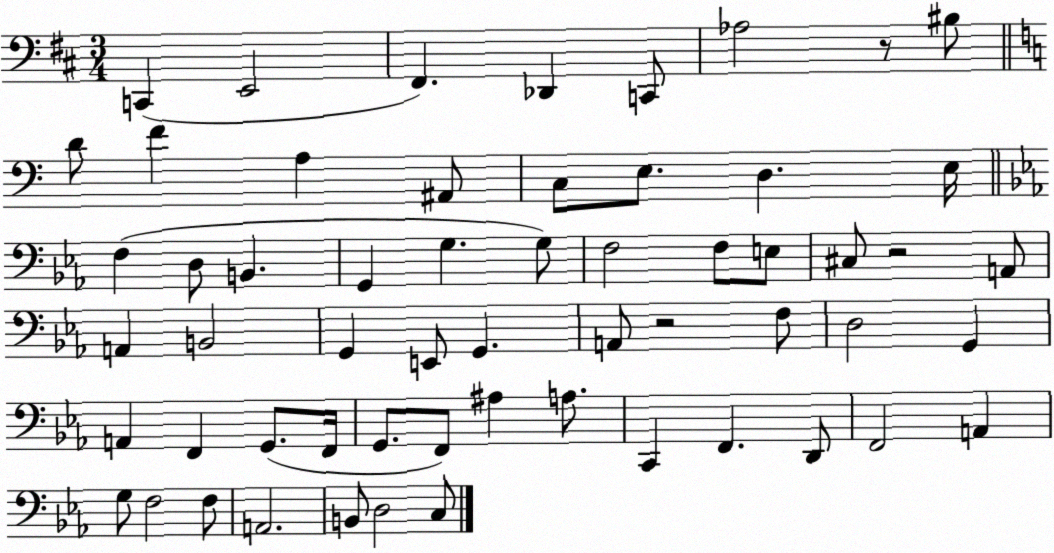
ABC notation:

X:1
T:
M:3/4
L:1/8
K:D clef=bass
(=C,,2 E,,4 | F,,3) _D,,2 =C,, | _A,4 z ^B, ||
K:C clef=bass
D F2 A,2 ^A,, | C, E,3/2 D,3 E,/2 ||
K:Eb clef=bass
(F,2 D, =B,,3 | G,,2 G,3 G,) | F,4 F, =E, | ^C, z4 =A,, |
=A,,2 =B,,4 | G,,2 =E,, G,,3 | =A,, z4 F, | D,4 G,,2 |
=A,,2 F,,2 (G,,3/2 F,,/2 | G,,3/2 F,,) ^A,2 =A,3/2 | C,,2 F,,3 D,, | F,,4 =A,,2 |
G, F,4 F, | =A,,6 | =B,, D,4 C, |]